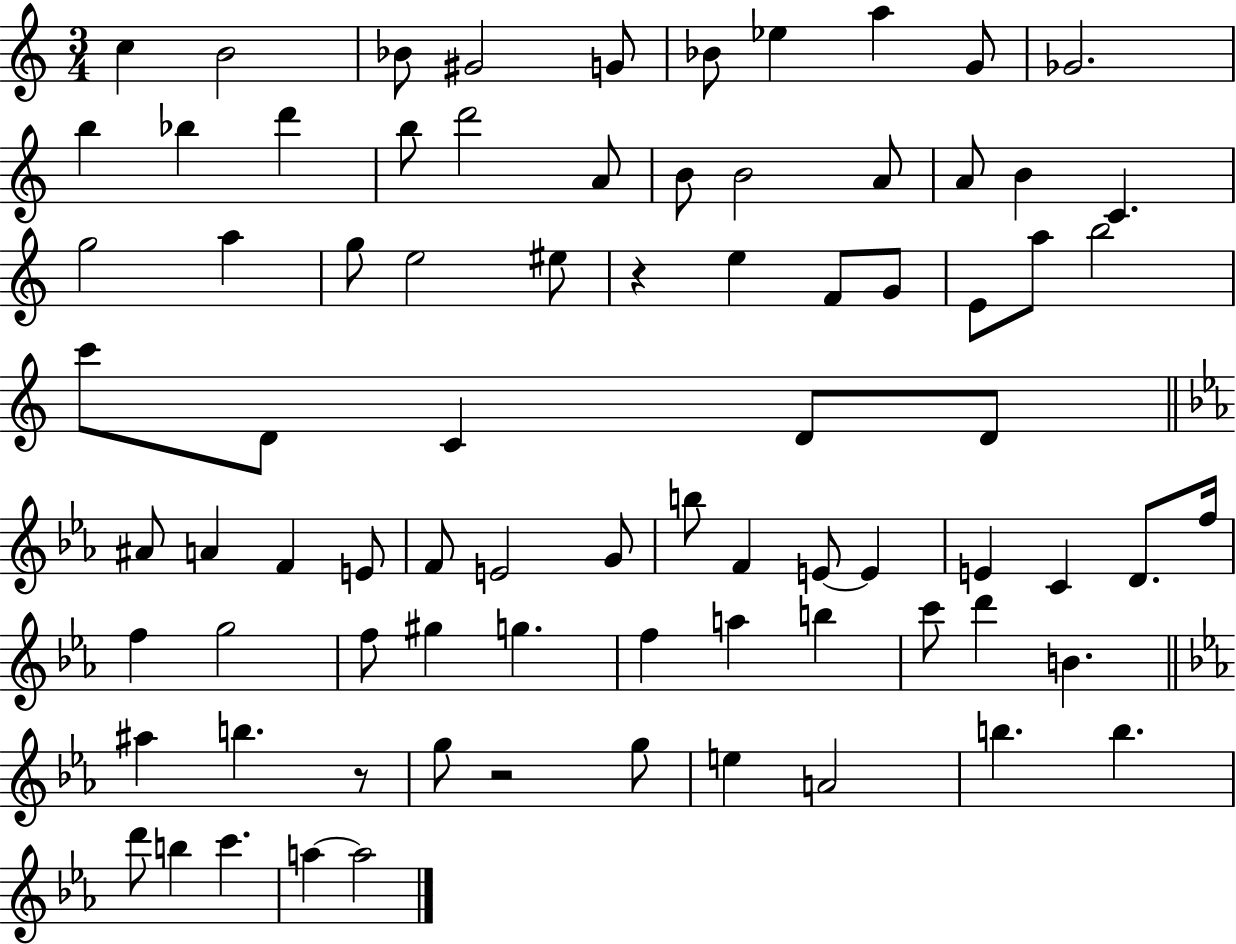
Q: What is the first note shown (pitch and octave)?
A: C5